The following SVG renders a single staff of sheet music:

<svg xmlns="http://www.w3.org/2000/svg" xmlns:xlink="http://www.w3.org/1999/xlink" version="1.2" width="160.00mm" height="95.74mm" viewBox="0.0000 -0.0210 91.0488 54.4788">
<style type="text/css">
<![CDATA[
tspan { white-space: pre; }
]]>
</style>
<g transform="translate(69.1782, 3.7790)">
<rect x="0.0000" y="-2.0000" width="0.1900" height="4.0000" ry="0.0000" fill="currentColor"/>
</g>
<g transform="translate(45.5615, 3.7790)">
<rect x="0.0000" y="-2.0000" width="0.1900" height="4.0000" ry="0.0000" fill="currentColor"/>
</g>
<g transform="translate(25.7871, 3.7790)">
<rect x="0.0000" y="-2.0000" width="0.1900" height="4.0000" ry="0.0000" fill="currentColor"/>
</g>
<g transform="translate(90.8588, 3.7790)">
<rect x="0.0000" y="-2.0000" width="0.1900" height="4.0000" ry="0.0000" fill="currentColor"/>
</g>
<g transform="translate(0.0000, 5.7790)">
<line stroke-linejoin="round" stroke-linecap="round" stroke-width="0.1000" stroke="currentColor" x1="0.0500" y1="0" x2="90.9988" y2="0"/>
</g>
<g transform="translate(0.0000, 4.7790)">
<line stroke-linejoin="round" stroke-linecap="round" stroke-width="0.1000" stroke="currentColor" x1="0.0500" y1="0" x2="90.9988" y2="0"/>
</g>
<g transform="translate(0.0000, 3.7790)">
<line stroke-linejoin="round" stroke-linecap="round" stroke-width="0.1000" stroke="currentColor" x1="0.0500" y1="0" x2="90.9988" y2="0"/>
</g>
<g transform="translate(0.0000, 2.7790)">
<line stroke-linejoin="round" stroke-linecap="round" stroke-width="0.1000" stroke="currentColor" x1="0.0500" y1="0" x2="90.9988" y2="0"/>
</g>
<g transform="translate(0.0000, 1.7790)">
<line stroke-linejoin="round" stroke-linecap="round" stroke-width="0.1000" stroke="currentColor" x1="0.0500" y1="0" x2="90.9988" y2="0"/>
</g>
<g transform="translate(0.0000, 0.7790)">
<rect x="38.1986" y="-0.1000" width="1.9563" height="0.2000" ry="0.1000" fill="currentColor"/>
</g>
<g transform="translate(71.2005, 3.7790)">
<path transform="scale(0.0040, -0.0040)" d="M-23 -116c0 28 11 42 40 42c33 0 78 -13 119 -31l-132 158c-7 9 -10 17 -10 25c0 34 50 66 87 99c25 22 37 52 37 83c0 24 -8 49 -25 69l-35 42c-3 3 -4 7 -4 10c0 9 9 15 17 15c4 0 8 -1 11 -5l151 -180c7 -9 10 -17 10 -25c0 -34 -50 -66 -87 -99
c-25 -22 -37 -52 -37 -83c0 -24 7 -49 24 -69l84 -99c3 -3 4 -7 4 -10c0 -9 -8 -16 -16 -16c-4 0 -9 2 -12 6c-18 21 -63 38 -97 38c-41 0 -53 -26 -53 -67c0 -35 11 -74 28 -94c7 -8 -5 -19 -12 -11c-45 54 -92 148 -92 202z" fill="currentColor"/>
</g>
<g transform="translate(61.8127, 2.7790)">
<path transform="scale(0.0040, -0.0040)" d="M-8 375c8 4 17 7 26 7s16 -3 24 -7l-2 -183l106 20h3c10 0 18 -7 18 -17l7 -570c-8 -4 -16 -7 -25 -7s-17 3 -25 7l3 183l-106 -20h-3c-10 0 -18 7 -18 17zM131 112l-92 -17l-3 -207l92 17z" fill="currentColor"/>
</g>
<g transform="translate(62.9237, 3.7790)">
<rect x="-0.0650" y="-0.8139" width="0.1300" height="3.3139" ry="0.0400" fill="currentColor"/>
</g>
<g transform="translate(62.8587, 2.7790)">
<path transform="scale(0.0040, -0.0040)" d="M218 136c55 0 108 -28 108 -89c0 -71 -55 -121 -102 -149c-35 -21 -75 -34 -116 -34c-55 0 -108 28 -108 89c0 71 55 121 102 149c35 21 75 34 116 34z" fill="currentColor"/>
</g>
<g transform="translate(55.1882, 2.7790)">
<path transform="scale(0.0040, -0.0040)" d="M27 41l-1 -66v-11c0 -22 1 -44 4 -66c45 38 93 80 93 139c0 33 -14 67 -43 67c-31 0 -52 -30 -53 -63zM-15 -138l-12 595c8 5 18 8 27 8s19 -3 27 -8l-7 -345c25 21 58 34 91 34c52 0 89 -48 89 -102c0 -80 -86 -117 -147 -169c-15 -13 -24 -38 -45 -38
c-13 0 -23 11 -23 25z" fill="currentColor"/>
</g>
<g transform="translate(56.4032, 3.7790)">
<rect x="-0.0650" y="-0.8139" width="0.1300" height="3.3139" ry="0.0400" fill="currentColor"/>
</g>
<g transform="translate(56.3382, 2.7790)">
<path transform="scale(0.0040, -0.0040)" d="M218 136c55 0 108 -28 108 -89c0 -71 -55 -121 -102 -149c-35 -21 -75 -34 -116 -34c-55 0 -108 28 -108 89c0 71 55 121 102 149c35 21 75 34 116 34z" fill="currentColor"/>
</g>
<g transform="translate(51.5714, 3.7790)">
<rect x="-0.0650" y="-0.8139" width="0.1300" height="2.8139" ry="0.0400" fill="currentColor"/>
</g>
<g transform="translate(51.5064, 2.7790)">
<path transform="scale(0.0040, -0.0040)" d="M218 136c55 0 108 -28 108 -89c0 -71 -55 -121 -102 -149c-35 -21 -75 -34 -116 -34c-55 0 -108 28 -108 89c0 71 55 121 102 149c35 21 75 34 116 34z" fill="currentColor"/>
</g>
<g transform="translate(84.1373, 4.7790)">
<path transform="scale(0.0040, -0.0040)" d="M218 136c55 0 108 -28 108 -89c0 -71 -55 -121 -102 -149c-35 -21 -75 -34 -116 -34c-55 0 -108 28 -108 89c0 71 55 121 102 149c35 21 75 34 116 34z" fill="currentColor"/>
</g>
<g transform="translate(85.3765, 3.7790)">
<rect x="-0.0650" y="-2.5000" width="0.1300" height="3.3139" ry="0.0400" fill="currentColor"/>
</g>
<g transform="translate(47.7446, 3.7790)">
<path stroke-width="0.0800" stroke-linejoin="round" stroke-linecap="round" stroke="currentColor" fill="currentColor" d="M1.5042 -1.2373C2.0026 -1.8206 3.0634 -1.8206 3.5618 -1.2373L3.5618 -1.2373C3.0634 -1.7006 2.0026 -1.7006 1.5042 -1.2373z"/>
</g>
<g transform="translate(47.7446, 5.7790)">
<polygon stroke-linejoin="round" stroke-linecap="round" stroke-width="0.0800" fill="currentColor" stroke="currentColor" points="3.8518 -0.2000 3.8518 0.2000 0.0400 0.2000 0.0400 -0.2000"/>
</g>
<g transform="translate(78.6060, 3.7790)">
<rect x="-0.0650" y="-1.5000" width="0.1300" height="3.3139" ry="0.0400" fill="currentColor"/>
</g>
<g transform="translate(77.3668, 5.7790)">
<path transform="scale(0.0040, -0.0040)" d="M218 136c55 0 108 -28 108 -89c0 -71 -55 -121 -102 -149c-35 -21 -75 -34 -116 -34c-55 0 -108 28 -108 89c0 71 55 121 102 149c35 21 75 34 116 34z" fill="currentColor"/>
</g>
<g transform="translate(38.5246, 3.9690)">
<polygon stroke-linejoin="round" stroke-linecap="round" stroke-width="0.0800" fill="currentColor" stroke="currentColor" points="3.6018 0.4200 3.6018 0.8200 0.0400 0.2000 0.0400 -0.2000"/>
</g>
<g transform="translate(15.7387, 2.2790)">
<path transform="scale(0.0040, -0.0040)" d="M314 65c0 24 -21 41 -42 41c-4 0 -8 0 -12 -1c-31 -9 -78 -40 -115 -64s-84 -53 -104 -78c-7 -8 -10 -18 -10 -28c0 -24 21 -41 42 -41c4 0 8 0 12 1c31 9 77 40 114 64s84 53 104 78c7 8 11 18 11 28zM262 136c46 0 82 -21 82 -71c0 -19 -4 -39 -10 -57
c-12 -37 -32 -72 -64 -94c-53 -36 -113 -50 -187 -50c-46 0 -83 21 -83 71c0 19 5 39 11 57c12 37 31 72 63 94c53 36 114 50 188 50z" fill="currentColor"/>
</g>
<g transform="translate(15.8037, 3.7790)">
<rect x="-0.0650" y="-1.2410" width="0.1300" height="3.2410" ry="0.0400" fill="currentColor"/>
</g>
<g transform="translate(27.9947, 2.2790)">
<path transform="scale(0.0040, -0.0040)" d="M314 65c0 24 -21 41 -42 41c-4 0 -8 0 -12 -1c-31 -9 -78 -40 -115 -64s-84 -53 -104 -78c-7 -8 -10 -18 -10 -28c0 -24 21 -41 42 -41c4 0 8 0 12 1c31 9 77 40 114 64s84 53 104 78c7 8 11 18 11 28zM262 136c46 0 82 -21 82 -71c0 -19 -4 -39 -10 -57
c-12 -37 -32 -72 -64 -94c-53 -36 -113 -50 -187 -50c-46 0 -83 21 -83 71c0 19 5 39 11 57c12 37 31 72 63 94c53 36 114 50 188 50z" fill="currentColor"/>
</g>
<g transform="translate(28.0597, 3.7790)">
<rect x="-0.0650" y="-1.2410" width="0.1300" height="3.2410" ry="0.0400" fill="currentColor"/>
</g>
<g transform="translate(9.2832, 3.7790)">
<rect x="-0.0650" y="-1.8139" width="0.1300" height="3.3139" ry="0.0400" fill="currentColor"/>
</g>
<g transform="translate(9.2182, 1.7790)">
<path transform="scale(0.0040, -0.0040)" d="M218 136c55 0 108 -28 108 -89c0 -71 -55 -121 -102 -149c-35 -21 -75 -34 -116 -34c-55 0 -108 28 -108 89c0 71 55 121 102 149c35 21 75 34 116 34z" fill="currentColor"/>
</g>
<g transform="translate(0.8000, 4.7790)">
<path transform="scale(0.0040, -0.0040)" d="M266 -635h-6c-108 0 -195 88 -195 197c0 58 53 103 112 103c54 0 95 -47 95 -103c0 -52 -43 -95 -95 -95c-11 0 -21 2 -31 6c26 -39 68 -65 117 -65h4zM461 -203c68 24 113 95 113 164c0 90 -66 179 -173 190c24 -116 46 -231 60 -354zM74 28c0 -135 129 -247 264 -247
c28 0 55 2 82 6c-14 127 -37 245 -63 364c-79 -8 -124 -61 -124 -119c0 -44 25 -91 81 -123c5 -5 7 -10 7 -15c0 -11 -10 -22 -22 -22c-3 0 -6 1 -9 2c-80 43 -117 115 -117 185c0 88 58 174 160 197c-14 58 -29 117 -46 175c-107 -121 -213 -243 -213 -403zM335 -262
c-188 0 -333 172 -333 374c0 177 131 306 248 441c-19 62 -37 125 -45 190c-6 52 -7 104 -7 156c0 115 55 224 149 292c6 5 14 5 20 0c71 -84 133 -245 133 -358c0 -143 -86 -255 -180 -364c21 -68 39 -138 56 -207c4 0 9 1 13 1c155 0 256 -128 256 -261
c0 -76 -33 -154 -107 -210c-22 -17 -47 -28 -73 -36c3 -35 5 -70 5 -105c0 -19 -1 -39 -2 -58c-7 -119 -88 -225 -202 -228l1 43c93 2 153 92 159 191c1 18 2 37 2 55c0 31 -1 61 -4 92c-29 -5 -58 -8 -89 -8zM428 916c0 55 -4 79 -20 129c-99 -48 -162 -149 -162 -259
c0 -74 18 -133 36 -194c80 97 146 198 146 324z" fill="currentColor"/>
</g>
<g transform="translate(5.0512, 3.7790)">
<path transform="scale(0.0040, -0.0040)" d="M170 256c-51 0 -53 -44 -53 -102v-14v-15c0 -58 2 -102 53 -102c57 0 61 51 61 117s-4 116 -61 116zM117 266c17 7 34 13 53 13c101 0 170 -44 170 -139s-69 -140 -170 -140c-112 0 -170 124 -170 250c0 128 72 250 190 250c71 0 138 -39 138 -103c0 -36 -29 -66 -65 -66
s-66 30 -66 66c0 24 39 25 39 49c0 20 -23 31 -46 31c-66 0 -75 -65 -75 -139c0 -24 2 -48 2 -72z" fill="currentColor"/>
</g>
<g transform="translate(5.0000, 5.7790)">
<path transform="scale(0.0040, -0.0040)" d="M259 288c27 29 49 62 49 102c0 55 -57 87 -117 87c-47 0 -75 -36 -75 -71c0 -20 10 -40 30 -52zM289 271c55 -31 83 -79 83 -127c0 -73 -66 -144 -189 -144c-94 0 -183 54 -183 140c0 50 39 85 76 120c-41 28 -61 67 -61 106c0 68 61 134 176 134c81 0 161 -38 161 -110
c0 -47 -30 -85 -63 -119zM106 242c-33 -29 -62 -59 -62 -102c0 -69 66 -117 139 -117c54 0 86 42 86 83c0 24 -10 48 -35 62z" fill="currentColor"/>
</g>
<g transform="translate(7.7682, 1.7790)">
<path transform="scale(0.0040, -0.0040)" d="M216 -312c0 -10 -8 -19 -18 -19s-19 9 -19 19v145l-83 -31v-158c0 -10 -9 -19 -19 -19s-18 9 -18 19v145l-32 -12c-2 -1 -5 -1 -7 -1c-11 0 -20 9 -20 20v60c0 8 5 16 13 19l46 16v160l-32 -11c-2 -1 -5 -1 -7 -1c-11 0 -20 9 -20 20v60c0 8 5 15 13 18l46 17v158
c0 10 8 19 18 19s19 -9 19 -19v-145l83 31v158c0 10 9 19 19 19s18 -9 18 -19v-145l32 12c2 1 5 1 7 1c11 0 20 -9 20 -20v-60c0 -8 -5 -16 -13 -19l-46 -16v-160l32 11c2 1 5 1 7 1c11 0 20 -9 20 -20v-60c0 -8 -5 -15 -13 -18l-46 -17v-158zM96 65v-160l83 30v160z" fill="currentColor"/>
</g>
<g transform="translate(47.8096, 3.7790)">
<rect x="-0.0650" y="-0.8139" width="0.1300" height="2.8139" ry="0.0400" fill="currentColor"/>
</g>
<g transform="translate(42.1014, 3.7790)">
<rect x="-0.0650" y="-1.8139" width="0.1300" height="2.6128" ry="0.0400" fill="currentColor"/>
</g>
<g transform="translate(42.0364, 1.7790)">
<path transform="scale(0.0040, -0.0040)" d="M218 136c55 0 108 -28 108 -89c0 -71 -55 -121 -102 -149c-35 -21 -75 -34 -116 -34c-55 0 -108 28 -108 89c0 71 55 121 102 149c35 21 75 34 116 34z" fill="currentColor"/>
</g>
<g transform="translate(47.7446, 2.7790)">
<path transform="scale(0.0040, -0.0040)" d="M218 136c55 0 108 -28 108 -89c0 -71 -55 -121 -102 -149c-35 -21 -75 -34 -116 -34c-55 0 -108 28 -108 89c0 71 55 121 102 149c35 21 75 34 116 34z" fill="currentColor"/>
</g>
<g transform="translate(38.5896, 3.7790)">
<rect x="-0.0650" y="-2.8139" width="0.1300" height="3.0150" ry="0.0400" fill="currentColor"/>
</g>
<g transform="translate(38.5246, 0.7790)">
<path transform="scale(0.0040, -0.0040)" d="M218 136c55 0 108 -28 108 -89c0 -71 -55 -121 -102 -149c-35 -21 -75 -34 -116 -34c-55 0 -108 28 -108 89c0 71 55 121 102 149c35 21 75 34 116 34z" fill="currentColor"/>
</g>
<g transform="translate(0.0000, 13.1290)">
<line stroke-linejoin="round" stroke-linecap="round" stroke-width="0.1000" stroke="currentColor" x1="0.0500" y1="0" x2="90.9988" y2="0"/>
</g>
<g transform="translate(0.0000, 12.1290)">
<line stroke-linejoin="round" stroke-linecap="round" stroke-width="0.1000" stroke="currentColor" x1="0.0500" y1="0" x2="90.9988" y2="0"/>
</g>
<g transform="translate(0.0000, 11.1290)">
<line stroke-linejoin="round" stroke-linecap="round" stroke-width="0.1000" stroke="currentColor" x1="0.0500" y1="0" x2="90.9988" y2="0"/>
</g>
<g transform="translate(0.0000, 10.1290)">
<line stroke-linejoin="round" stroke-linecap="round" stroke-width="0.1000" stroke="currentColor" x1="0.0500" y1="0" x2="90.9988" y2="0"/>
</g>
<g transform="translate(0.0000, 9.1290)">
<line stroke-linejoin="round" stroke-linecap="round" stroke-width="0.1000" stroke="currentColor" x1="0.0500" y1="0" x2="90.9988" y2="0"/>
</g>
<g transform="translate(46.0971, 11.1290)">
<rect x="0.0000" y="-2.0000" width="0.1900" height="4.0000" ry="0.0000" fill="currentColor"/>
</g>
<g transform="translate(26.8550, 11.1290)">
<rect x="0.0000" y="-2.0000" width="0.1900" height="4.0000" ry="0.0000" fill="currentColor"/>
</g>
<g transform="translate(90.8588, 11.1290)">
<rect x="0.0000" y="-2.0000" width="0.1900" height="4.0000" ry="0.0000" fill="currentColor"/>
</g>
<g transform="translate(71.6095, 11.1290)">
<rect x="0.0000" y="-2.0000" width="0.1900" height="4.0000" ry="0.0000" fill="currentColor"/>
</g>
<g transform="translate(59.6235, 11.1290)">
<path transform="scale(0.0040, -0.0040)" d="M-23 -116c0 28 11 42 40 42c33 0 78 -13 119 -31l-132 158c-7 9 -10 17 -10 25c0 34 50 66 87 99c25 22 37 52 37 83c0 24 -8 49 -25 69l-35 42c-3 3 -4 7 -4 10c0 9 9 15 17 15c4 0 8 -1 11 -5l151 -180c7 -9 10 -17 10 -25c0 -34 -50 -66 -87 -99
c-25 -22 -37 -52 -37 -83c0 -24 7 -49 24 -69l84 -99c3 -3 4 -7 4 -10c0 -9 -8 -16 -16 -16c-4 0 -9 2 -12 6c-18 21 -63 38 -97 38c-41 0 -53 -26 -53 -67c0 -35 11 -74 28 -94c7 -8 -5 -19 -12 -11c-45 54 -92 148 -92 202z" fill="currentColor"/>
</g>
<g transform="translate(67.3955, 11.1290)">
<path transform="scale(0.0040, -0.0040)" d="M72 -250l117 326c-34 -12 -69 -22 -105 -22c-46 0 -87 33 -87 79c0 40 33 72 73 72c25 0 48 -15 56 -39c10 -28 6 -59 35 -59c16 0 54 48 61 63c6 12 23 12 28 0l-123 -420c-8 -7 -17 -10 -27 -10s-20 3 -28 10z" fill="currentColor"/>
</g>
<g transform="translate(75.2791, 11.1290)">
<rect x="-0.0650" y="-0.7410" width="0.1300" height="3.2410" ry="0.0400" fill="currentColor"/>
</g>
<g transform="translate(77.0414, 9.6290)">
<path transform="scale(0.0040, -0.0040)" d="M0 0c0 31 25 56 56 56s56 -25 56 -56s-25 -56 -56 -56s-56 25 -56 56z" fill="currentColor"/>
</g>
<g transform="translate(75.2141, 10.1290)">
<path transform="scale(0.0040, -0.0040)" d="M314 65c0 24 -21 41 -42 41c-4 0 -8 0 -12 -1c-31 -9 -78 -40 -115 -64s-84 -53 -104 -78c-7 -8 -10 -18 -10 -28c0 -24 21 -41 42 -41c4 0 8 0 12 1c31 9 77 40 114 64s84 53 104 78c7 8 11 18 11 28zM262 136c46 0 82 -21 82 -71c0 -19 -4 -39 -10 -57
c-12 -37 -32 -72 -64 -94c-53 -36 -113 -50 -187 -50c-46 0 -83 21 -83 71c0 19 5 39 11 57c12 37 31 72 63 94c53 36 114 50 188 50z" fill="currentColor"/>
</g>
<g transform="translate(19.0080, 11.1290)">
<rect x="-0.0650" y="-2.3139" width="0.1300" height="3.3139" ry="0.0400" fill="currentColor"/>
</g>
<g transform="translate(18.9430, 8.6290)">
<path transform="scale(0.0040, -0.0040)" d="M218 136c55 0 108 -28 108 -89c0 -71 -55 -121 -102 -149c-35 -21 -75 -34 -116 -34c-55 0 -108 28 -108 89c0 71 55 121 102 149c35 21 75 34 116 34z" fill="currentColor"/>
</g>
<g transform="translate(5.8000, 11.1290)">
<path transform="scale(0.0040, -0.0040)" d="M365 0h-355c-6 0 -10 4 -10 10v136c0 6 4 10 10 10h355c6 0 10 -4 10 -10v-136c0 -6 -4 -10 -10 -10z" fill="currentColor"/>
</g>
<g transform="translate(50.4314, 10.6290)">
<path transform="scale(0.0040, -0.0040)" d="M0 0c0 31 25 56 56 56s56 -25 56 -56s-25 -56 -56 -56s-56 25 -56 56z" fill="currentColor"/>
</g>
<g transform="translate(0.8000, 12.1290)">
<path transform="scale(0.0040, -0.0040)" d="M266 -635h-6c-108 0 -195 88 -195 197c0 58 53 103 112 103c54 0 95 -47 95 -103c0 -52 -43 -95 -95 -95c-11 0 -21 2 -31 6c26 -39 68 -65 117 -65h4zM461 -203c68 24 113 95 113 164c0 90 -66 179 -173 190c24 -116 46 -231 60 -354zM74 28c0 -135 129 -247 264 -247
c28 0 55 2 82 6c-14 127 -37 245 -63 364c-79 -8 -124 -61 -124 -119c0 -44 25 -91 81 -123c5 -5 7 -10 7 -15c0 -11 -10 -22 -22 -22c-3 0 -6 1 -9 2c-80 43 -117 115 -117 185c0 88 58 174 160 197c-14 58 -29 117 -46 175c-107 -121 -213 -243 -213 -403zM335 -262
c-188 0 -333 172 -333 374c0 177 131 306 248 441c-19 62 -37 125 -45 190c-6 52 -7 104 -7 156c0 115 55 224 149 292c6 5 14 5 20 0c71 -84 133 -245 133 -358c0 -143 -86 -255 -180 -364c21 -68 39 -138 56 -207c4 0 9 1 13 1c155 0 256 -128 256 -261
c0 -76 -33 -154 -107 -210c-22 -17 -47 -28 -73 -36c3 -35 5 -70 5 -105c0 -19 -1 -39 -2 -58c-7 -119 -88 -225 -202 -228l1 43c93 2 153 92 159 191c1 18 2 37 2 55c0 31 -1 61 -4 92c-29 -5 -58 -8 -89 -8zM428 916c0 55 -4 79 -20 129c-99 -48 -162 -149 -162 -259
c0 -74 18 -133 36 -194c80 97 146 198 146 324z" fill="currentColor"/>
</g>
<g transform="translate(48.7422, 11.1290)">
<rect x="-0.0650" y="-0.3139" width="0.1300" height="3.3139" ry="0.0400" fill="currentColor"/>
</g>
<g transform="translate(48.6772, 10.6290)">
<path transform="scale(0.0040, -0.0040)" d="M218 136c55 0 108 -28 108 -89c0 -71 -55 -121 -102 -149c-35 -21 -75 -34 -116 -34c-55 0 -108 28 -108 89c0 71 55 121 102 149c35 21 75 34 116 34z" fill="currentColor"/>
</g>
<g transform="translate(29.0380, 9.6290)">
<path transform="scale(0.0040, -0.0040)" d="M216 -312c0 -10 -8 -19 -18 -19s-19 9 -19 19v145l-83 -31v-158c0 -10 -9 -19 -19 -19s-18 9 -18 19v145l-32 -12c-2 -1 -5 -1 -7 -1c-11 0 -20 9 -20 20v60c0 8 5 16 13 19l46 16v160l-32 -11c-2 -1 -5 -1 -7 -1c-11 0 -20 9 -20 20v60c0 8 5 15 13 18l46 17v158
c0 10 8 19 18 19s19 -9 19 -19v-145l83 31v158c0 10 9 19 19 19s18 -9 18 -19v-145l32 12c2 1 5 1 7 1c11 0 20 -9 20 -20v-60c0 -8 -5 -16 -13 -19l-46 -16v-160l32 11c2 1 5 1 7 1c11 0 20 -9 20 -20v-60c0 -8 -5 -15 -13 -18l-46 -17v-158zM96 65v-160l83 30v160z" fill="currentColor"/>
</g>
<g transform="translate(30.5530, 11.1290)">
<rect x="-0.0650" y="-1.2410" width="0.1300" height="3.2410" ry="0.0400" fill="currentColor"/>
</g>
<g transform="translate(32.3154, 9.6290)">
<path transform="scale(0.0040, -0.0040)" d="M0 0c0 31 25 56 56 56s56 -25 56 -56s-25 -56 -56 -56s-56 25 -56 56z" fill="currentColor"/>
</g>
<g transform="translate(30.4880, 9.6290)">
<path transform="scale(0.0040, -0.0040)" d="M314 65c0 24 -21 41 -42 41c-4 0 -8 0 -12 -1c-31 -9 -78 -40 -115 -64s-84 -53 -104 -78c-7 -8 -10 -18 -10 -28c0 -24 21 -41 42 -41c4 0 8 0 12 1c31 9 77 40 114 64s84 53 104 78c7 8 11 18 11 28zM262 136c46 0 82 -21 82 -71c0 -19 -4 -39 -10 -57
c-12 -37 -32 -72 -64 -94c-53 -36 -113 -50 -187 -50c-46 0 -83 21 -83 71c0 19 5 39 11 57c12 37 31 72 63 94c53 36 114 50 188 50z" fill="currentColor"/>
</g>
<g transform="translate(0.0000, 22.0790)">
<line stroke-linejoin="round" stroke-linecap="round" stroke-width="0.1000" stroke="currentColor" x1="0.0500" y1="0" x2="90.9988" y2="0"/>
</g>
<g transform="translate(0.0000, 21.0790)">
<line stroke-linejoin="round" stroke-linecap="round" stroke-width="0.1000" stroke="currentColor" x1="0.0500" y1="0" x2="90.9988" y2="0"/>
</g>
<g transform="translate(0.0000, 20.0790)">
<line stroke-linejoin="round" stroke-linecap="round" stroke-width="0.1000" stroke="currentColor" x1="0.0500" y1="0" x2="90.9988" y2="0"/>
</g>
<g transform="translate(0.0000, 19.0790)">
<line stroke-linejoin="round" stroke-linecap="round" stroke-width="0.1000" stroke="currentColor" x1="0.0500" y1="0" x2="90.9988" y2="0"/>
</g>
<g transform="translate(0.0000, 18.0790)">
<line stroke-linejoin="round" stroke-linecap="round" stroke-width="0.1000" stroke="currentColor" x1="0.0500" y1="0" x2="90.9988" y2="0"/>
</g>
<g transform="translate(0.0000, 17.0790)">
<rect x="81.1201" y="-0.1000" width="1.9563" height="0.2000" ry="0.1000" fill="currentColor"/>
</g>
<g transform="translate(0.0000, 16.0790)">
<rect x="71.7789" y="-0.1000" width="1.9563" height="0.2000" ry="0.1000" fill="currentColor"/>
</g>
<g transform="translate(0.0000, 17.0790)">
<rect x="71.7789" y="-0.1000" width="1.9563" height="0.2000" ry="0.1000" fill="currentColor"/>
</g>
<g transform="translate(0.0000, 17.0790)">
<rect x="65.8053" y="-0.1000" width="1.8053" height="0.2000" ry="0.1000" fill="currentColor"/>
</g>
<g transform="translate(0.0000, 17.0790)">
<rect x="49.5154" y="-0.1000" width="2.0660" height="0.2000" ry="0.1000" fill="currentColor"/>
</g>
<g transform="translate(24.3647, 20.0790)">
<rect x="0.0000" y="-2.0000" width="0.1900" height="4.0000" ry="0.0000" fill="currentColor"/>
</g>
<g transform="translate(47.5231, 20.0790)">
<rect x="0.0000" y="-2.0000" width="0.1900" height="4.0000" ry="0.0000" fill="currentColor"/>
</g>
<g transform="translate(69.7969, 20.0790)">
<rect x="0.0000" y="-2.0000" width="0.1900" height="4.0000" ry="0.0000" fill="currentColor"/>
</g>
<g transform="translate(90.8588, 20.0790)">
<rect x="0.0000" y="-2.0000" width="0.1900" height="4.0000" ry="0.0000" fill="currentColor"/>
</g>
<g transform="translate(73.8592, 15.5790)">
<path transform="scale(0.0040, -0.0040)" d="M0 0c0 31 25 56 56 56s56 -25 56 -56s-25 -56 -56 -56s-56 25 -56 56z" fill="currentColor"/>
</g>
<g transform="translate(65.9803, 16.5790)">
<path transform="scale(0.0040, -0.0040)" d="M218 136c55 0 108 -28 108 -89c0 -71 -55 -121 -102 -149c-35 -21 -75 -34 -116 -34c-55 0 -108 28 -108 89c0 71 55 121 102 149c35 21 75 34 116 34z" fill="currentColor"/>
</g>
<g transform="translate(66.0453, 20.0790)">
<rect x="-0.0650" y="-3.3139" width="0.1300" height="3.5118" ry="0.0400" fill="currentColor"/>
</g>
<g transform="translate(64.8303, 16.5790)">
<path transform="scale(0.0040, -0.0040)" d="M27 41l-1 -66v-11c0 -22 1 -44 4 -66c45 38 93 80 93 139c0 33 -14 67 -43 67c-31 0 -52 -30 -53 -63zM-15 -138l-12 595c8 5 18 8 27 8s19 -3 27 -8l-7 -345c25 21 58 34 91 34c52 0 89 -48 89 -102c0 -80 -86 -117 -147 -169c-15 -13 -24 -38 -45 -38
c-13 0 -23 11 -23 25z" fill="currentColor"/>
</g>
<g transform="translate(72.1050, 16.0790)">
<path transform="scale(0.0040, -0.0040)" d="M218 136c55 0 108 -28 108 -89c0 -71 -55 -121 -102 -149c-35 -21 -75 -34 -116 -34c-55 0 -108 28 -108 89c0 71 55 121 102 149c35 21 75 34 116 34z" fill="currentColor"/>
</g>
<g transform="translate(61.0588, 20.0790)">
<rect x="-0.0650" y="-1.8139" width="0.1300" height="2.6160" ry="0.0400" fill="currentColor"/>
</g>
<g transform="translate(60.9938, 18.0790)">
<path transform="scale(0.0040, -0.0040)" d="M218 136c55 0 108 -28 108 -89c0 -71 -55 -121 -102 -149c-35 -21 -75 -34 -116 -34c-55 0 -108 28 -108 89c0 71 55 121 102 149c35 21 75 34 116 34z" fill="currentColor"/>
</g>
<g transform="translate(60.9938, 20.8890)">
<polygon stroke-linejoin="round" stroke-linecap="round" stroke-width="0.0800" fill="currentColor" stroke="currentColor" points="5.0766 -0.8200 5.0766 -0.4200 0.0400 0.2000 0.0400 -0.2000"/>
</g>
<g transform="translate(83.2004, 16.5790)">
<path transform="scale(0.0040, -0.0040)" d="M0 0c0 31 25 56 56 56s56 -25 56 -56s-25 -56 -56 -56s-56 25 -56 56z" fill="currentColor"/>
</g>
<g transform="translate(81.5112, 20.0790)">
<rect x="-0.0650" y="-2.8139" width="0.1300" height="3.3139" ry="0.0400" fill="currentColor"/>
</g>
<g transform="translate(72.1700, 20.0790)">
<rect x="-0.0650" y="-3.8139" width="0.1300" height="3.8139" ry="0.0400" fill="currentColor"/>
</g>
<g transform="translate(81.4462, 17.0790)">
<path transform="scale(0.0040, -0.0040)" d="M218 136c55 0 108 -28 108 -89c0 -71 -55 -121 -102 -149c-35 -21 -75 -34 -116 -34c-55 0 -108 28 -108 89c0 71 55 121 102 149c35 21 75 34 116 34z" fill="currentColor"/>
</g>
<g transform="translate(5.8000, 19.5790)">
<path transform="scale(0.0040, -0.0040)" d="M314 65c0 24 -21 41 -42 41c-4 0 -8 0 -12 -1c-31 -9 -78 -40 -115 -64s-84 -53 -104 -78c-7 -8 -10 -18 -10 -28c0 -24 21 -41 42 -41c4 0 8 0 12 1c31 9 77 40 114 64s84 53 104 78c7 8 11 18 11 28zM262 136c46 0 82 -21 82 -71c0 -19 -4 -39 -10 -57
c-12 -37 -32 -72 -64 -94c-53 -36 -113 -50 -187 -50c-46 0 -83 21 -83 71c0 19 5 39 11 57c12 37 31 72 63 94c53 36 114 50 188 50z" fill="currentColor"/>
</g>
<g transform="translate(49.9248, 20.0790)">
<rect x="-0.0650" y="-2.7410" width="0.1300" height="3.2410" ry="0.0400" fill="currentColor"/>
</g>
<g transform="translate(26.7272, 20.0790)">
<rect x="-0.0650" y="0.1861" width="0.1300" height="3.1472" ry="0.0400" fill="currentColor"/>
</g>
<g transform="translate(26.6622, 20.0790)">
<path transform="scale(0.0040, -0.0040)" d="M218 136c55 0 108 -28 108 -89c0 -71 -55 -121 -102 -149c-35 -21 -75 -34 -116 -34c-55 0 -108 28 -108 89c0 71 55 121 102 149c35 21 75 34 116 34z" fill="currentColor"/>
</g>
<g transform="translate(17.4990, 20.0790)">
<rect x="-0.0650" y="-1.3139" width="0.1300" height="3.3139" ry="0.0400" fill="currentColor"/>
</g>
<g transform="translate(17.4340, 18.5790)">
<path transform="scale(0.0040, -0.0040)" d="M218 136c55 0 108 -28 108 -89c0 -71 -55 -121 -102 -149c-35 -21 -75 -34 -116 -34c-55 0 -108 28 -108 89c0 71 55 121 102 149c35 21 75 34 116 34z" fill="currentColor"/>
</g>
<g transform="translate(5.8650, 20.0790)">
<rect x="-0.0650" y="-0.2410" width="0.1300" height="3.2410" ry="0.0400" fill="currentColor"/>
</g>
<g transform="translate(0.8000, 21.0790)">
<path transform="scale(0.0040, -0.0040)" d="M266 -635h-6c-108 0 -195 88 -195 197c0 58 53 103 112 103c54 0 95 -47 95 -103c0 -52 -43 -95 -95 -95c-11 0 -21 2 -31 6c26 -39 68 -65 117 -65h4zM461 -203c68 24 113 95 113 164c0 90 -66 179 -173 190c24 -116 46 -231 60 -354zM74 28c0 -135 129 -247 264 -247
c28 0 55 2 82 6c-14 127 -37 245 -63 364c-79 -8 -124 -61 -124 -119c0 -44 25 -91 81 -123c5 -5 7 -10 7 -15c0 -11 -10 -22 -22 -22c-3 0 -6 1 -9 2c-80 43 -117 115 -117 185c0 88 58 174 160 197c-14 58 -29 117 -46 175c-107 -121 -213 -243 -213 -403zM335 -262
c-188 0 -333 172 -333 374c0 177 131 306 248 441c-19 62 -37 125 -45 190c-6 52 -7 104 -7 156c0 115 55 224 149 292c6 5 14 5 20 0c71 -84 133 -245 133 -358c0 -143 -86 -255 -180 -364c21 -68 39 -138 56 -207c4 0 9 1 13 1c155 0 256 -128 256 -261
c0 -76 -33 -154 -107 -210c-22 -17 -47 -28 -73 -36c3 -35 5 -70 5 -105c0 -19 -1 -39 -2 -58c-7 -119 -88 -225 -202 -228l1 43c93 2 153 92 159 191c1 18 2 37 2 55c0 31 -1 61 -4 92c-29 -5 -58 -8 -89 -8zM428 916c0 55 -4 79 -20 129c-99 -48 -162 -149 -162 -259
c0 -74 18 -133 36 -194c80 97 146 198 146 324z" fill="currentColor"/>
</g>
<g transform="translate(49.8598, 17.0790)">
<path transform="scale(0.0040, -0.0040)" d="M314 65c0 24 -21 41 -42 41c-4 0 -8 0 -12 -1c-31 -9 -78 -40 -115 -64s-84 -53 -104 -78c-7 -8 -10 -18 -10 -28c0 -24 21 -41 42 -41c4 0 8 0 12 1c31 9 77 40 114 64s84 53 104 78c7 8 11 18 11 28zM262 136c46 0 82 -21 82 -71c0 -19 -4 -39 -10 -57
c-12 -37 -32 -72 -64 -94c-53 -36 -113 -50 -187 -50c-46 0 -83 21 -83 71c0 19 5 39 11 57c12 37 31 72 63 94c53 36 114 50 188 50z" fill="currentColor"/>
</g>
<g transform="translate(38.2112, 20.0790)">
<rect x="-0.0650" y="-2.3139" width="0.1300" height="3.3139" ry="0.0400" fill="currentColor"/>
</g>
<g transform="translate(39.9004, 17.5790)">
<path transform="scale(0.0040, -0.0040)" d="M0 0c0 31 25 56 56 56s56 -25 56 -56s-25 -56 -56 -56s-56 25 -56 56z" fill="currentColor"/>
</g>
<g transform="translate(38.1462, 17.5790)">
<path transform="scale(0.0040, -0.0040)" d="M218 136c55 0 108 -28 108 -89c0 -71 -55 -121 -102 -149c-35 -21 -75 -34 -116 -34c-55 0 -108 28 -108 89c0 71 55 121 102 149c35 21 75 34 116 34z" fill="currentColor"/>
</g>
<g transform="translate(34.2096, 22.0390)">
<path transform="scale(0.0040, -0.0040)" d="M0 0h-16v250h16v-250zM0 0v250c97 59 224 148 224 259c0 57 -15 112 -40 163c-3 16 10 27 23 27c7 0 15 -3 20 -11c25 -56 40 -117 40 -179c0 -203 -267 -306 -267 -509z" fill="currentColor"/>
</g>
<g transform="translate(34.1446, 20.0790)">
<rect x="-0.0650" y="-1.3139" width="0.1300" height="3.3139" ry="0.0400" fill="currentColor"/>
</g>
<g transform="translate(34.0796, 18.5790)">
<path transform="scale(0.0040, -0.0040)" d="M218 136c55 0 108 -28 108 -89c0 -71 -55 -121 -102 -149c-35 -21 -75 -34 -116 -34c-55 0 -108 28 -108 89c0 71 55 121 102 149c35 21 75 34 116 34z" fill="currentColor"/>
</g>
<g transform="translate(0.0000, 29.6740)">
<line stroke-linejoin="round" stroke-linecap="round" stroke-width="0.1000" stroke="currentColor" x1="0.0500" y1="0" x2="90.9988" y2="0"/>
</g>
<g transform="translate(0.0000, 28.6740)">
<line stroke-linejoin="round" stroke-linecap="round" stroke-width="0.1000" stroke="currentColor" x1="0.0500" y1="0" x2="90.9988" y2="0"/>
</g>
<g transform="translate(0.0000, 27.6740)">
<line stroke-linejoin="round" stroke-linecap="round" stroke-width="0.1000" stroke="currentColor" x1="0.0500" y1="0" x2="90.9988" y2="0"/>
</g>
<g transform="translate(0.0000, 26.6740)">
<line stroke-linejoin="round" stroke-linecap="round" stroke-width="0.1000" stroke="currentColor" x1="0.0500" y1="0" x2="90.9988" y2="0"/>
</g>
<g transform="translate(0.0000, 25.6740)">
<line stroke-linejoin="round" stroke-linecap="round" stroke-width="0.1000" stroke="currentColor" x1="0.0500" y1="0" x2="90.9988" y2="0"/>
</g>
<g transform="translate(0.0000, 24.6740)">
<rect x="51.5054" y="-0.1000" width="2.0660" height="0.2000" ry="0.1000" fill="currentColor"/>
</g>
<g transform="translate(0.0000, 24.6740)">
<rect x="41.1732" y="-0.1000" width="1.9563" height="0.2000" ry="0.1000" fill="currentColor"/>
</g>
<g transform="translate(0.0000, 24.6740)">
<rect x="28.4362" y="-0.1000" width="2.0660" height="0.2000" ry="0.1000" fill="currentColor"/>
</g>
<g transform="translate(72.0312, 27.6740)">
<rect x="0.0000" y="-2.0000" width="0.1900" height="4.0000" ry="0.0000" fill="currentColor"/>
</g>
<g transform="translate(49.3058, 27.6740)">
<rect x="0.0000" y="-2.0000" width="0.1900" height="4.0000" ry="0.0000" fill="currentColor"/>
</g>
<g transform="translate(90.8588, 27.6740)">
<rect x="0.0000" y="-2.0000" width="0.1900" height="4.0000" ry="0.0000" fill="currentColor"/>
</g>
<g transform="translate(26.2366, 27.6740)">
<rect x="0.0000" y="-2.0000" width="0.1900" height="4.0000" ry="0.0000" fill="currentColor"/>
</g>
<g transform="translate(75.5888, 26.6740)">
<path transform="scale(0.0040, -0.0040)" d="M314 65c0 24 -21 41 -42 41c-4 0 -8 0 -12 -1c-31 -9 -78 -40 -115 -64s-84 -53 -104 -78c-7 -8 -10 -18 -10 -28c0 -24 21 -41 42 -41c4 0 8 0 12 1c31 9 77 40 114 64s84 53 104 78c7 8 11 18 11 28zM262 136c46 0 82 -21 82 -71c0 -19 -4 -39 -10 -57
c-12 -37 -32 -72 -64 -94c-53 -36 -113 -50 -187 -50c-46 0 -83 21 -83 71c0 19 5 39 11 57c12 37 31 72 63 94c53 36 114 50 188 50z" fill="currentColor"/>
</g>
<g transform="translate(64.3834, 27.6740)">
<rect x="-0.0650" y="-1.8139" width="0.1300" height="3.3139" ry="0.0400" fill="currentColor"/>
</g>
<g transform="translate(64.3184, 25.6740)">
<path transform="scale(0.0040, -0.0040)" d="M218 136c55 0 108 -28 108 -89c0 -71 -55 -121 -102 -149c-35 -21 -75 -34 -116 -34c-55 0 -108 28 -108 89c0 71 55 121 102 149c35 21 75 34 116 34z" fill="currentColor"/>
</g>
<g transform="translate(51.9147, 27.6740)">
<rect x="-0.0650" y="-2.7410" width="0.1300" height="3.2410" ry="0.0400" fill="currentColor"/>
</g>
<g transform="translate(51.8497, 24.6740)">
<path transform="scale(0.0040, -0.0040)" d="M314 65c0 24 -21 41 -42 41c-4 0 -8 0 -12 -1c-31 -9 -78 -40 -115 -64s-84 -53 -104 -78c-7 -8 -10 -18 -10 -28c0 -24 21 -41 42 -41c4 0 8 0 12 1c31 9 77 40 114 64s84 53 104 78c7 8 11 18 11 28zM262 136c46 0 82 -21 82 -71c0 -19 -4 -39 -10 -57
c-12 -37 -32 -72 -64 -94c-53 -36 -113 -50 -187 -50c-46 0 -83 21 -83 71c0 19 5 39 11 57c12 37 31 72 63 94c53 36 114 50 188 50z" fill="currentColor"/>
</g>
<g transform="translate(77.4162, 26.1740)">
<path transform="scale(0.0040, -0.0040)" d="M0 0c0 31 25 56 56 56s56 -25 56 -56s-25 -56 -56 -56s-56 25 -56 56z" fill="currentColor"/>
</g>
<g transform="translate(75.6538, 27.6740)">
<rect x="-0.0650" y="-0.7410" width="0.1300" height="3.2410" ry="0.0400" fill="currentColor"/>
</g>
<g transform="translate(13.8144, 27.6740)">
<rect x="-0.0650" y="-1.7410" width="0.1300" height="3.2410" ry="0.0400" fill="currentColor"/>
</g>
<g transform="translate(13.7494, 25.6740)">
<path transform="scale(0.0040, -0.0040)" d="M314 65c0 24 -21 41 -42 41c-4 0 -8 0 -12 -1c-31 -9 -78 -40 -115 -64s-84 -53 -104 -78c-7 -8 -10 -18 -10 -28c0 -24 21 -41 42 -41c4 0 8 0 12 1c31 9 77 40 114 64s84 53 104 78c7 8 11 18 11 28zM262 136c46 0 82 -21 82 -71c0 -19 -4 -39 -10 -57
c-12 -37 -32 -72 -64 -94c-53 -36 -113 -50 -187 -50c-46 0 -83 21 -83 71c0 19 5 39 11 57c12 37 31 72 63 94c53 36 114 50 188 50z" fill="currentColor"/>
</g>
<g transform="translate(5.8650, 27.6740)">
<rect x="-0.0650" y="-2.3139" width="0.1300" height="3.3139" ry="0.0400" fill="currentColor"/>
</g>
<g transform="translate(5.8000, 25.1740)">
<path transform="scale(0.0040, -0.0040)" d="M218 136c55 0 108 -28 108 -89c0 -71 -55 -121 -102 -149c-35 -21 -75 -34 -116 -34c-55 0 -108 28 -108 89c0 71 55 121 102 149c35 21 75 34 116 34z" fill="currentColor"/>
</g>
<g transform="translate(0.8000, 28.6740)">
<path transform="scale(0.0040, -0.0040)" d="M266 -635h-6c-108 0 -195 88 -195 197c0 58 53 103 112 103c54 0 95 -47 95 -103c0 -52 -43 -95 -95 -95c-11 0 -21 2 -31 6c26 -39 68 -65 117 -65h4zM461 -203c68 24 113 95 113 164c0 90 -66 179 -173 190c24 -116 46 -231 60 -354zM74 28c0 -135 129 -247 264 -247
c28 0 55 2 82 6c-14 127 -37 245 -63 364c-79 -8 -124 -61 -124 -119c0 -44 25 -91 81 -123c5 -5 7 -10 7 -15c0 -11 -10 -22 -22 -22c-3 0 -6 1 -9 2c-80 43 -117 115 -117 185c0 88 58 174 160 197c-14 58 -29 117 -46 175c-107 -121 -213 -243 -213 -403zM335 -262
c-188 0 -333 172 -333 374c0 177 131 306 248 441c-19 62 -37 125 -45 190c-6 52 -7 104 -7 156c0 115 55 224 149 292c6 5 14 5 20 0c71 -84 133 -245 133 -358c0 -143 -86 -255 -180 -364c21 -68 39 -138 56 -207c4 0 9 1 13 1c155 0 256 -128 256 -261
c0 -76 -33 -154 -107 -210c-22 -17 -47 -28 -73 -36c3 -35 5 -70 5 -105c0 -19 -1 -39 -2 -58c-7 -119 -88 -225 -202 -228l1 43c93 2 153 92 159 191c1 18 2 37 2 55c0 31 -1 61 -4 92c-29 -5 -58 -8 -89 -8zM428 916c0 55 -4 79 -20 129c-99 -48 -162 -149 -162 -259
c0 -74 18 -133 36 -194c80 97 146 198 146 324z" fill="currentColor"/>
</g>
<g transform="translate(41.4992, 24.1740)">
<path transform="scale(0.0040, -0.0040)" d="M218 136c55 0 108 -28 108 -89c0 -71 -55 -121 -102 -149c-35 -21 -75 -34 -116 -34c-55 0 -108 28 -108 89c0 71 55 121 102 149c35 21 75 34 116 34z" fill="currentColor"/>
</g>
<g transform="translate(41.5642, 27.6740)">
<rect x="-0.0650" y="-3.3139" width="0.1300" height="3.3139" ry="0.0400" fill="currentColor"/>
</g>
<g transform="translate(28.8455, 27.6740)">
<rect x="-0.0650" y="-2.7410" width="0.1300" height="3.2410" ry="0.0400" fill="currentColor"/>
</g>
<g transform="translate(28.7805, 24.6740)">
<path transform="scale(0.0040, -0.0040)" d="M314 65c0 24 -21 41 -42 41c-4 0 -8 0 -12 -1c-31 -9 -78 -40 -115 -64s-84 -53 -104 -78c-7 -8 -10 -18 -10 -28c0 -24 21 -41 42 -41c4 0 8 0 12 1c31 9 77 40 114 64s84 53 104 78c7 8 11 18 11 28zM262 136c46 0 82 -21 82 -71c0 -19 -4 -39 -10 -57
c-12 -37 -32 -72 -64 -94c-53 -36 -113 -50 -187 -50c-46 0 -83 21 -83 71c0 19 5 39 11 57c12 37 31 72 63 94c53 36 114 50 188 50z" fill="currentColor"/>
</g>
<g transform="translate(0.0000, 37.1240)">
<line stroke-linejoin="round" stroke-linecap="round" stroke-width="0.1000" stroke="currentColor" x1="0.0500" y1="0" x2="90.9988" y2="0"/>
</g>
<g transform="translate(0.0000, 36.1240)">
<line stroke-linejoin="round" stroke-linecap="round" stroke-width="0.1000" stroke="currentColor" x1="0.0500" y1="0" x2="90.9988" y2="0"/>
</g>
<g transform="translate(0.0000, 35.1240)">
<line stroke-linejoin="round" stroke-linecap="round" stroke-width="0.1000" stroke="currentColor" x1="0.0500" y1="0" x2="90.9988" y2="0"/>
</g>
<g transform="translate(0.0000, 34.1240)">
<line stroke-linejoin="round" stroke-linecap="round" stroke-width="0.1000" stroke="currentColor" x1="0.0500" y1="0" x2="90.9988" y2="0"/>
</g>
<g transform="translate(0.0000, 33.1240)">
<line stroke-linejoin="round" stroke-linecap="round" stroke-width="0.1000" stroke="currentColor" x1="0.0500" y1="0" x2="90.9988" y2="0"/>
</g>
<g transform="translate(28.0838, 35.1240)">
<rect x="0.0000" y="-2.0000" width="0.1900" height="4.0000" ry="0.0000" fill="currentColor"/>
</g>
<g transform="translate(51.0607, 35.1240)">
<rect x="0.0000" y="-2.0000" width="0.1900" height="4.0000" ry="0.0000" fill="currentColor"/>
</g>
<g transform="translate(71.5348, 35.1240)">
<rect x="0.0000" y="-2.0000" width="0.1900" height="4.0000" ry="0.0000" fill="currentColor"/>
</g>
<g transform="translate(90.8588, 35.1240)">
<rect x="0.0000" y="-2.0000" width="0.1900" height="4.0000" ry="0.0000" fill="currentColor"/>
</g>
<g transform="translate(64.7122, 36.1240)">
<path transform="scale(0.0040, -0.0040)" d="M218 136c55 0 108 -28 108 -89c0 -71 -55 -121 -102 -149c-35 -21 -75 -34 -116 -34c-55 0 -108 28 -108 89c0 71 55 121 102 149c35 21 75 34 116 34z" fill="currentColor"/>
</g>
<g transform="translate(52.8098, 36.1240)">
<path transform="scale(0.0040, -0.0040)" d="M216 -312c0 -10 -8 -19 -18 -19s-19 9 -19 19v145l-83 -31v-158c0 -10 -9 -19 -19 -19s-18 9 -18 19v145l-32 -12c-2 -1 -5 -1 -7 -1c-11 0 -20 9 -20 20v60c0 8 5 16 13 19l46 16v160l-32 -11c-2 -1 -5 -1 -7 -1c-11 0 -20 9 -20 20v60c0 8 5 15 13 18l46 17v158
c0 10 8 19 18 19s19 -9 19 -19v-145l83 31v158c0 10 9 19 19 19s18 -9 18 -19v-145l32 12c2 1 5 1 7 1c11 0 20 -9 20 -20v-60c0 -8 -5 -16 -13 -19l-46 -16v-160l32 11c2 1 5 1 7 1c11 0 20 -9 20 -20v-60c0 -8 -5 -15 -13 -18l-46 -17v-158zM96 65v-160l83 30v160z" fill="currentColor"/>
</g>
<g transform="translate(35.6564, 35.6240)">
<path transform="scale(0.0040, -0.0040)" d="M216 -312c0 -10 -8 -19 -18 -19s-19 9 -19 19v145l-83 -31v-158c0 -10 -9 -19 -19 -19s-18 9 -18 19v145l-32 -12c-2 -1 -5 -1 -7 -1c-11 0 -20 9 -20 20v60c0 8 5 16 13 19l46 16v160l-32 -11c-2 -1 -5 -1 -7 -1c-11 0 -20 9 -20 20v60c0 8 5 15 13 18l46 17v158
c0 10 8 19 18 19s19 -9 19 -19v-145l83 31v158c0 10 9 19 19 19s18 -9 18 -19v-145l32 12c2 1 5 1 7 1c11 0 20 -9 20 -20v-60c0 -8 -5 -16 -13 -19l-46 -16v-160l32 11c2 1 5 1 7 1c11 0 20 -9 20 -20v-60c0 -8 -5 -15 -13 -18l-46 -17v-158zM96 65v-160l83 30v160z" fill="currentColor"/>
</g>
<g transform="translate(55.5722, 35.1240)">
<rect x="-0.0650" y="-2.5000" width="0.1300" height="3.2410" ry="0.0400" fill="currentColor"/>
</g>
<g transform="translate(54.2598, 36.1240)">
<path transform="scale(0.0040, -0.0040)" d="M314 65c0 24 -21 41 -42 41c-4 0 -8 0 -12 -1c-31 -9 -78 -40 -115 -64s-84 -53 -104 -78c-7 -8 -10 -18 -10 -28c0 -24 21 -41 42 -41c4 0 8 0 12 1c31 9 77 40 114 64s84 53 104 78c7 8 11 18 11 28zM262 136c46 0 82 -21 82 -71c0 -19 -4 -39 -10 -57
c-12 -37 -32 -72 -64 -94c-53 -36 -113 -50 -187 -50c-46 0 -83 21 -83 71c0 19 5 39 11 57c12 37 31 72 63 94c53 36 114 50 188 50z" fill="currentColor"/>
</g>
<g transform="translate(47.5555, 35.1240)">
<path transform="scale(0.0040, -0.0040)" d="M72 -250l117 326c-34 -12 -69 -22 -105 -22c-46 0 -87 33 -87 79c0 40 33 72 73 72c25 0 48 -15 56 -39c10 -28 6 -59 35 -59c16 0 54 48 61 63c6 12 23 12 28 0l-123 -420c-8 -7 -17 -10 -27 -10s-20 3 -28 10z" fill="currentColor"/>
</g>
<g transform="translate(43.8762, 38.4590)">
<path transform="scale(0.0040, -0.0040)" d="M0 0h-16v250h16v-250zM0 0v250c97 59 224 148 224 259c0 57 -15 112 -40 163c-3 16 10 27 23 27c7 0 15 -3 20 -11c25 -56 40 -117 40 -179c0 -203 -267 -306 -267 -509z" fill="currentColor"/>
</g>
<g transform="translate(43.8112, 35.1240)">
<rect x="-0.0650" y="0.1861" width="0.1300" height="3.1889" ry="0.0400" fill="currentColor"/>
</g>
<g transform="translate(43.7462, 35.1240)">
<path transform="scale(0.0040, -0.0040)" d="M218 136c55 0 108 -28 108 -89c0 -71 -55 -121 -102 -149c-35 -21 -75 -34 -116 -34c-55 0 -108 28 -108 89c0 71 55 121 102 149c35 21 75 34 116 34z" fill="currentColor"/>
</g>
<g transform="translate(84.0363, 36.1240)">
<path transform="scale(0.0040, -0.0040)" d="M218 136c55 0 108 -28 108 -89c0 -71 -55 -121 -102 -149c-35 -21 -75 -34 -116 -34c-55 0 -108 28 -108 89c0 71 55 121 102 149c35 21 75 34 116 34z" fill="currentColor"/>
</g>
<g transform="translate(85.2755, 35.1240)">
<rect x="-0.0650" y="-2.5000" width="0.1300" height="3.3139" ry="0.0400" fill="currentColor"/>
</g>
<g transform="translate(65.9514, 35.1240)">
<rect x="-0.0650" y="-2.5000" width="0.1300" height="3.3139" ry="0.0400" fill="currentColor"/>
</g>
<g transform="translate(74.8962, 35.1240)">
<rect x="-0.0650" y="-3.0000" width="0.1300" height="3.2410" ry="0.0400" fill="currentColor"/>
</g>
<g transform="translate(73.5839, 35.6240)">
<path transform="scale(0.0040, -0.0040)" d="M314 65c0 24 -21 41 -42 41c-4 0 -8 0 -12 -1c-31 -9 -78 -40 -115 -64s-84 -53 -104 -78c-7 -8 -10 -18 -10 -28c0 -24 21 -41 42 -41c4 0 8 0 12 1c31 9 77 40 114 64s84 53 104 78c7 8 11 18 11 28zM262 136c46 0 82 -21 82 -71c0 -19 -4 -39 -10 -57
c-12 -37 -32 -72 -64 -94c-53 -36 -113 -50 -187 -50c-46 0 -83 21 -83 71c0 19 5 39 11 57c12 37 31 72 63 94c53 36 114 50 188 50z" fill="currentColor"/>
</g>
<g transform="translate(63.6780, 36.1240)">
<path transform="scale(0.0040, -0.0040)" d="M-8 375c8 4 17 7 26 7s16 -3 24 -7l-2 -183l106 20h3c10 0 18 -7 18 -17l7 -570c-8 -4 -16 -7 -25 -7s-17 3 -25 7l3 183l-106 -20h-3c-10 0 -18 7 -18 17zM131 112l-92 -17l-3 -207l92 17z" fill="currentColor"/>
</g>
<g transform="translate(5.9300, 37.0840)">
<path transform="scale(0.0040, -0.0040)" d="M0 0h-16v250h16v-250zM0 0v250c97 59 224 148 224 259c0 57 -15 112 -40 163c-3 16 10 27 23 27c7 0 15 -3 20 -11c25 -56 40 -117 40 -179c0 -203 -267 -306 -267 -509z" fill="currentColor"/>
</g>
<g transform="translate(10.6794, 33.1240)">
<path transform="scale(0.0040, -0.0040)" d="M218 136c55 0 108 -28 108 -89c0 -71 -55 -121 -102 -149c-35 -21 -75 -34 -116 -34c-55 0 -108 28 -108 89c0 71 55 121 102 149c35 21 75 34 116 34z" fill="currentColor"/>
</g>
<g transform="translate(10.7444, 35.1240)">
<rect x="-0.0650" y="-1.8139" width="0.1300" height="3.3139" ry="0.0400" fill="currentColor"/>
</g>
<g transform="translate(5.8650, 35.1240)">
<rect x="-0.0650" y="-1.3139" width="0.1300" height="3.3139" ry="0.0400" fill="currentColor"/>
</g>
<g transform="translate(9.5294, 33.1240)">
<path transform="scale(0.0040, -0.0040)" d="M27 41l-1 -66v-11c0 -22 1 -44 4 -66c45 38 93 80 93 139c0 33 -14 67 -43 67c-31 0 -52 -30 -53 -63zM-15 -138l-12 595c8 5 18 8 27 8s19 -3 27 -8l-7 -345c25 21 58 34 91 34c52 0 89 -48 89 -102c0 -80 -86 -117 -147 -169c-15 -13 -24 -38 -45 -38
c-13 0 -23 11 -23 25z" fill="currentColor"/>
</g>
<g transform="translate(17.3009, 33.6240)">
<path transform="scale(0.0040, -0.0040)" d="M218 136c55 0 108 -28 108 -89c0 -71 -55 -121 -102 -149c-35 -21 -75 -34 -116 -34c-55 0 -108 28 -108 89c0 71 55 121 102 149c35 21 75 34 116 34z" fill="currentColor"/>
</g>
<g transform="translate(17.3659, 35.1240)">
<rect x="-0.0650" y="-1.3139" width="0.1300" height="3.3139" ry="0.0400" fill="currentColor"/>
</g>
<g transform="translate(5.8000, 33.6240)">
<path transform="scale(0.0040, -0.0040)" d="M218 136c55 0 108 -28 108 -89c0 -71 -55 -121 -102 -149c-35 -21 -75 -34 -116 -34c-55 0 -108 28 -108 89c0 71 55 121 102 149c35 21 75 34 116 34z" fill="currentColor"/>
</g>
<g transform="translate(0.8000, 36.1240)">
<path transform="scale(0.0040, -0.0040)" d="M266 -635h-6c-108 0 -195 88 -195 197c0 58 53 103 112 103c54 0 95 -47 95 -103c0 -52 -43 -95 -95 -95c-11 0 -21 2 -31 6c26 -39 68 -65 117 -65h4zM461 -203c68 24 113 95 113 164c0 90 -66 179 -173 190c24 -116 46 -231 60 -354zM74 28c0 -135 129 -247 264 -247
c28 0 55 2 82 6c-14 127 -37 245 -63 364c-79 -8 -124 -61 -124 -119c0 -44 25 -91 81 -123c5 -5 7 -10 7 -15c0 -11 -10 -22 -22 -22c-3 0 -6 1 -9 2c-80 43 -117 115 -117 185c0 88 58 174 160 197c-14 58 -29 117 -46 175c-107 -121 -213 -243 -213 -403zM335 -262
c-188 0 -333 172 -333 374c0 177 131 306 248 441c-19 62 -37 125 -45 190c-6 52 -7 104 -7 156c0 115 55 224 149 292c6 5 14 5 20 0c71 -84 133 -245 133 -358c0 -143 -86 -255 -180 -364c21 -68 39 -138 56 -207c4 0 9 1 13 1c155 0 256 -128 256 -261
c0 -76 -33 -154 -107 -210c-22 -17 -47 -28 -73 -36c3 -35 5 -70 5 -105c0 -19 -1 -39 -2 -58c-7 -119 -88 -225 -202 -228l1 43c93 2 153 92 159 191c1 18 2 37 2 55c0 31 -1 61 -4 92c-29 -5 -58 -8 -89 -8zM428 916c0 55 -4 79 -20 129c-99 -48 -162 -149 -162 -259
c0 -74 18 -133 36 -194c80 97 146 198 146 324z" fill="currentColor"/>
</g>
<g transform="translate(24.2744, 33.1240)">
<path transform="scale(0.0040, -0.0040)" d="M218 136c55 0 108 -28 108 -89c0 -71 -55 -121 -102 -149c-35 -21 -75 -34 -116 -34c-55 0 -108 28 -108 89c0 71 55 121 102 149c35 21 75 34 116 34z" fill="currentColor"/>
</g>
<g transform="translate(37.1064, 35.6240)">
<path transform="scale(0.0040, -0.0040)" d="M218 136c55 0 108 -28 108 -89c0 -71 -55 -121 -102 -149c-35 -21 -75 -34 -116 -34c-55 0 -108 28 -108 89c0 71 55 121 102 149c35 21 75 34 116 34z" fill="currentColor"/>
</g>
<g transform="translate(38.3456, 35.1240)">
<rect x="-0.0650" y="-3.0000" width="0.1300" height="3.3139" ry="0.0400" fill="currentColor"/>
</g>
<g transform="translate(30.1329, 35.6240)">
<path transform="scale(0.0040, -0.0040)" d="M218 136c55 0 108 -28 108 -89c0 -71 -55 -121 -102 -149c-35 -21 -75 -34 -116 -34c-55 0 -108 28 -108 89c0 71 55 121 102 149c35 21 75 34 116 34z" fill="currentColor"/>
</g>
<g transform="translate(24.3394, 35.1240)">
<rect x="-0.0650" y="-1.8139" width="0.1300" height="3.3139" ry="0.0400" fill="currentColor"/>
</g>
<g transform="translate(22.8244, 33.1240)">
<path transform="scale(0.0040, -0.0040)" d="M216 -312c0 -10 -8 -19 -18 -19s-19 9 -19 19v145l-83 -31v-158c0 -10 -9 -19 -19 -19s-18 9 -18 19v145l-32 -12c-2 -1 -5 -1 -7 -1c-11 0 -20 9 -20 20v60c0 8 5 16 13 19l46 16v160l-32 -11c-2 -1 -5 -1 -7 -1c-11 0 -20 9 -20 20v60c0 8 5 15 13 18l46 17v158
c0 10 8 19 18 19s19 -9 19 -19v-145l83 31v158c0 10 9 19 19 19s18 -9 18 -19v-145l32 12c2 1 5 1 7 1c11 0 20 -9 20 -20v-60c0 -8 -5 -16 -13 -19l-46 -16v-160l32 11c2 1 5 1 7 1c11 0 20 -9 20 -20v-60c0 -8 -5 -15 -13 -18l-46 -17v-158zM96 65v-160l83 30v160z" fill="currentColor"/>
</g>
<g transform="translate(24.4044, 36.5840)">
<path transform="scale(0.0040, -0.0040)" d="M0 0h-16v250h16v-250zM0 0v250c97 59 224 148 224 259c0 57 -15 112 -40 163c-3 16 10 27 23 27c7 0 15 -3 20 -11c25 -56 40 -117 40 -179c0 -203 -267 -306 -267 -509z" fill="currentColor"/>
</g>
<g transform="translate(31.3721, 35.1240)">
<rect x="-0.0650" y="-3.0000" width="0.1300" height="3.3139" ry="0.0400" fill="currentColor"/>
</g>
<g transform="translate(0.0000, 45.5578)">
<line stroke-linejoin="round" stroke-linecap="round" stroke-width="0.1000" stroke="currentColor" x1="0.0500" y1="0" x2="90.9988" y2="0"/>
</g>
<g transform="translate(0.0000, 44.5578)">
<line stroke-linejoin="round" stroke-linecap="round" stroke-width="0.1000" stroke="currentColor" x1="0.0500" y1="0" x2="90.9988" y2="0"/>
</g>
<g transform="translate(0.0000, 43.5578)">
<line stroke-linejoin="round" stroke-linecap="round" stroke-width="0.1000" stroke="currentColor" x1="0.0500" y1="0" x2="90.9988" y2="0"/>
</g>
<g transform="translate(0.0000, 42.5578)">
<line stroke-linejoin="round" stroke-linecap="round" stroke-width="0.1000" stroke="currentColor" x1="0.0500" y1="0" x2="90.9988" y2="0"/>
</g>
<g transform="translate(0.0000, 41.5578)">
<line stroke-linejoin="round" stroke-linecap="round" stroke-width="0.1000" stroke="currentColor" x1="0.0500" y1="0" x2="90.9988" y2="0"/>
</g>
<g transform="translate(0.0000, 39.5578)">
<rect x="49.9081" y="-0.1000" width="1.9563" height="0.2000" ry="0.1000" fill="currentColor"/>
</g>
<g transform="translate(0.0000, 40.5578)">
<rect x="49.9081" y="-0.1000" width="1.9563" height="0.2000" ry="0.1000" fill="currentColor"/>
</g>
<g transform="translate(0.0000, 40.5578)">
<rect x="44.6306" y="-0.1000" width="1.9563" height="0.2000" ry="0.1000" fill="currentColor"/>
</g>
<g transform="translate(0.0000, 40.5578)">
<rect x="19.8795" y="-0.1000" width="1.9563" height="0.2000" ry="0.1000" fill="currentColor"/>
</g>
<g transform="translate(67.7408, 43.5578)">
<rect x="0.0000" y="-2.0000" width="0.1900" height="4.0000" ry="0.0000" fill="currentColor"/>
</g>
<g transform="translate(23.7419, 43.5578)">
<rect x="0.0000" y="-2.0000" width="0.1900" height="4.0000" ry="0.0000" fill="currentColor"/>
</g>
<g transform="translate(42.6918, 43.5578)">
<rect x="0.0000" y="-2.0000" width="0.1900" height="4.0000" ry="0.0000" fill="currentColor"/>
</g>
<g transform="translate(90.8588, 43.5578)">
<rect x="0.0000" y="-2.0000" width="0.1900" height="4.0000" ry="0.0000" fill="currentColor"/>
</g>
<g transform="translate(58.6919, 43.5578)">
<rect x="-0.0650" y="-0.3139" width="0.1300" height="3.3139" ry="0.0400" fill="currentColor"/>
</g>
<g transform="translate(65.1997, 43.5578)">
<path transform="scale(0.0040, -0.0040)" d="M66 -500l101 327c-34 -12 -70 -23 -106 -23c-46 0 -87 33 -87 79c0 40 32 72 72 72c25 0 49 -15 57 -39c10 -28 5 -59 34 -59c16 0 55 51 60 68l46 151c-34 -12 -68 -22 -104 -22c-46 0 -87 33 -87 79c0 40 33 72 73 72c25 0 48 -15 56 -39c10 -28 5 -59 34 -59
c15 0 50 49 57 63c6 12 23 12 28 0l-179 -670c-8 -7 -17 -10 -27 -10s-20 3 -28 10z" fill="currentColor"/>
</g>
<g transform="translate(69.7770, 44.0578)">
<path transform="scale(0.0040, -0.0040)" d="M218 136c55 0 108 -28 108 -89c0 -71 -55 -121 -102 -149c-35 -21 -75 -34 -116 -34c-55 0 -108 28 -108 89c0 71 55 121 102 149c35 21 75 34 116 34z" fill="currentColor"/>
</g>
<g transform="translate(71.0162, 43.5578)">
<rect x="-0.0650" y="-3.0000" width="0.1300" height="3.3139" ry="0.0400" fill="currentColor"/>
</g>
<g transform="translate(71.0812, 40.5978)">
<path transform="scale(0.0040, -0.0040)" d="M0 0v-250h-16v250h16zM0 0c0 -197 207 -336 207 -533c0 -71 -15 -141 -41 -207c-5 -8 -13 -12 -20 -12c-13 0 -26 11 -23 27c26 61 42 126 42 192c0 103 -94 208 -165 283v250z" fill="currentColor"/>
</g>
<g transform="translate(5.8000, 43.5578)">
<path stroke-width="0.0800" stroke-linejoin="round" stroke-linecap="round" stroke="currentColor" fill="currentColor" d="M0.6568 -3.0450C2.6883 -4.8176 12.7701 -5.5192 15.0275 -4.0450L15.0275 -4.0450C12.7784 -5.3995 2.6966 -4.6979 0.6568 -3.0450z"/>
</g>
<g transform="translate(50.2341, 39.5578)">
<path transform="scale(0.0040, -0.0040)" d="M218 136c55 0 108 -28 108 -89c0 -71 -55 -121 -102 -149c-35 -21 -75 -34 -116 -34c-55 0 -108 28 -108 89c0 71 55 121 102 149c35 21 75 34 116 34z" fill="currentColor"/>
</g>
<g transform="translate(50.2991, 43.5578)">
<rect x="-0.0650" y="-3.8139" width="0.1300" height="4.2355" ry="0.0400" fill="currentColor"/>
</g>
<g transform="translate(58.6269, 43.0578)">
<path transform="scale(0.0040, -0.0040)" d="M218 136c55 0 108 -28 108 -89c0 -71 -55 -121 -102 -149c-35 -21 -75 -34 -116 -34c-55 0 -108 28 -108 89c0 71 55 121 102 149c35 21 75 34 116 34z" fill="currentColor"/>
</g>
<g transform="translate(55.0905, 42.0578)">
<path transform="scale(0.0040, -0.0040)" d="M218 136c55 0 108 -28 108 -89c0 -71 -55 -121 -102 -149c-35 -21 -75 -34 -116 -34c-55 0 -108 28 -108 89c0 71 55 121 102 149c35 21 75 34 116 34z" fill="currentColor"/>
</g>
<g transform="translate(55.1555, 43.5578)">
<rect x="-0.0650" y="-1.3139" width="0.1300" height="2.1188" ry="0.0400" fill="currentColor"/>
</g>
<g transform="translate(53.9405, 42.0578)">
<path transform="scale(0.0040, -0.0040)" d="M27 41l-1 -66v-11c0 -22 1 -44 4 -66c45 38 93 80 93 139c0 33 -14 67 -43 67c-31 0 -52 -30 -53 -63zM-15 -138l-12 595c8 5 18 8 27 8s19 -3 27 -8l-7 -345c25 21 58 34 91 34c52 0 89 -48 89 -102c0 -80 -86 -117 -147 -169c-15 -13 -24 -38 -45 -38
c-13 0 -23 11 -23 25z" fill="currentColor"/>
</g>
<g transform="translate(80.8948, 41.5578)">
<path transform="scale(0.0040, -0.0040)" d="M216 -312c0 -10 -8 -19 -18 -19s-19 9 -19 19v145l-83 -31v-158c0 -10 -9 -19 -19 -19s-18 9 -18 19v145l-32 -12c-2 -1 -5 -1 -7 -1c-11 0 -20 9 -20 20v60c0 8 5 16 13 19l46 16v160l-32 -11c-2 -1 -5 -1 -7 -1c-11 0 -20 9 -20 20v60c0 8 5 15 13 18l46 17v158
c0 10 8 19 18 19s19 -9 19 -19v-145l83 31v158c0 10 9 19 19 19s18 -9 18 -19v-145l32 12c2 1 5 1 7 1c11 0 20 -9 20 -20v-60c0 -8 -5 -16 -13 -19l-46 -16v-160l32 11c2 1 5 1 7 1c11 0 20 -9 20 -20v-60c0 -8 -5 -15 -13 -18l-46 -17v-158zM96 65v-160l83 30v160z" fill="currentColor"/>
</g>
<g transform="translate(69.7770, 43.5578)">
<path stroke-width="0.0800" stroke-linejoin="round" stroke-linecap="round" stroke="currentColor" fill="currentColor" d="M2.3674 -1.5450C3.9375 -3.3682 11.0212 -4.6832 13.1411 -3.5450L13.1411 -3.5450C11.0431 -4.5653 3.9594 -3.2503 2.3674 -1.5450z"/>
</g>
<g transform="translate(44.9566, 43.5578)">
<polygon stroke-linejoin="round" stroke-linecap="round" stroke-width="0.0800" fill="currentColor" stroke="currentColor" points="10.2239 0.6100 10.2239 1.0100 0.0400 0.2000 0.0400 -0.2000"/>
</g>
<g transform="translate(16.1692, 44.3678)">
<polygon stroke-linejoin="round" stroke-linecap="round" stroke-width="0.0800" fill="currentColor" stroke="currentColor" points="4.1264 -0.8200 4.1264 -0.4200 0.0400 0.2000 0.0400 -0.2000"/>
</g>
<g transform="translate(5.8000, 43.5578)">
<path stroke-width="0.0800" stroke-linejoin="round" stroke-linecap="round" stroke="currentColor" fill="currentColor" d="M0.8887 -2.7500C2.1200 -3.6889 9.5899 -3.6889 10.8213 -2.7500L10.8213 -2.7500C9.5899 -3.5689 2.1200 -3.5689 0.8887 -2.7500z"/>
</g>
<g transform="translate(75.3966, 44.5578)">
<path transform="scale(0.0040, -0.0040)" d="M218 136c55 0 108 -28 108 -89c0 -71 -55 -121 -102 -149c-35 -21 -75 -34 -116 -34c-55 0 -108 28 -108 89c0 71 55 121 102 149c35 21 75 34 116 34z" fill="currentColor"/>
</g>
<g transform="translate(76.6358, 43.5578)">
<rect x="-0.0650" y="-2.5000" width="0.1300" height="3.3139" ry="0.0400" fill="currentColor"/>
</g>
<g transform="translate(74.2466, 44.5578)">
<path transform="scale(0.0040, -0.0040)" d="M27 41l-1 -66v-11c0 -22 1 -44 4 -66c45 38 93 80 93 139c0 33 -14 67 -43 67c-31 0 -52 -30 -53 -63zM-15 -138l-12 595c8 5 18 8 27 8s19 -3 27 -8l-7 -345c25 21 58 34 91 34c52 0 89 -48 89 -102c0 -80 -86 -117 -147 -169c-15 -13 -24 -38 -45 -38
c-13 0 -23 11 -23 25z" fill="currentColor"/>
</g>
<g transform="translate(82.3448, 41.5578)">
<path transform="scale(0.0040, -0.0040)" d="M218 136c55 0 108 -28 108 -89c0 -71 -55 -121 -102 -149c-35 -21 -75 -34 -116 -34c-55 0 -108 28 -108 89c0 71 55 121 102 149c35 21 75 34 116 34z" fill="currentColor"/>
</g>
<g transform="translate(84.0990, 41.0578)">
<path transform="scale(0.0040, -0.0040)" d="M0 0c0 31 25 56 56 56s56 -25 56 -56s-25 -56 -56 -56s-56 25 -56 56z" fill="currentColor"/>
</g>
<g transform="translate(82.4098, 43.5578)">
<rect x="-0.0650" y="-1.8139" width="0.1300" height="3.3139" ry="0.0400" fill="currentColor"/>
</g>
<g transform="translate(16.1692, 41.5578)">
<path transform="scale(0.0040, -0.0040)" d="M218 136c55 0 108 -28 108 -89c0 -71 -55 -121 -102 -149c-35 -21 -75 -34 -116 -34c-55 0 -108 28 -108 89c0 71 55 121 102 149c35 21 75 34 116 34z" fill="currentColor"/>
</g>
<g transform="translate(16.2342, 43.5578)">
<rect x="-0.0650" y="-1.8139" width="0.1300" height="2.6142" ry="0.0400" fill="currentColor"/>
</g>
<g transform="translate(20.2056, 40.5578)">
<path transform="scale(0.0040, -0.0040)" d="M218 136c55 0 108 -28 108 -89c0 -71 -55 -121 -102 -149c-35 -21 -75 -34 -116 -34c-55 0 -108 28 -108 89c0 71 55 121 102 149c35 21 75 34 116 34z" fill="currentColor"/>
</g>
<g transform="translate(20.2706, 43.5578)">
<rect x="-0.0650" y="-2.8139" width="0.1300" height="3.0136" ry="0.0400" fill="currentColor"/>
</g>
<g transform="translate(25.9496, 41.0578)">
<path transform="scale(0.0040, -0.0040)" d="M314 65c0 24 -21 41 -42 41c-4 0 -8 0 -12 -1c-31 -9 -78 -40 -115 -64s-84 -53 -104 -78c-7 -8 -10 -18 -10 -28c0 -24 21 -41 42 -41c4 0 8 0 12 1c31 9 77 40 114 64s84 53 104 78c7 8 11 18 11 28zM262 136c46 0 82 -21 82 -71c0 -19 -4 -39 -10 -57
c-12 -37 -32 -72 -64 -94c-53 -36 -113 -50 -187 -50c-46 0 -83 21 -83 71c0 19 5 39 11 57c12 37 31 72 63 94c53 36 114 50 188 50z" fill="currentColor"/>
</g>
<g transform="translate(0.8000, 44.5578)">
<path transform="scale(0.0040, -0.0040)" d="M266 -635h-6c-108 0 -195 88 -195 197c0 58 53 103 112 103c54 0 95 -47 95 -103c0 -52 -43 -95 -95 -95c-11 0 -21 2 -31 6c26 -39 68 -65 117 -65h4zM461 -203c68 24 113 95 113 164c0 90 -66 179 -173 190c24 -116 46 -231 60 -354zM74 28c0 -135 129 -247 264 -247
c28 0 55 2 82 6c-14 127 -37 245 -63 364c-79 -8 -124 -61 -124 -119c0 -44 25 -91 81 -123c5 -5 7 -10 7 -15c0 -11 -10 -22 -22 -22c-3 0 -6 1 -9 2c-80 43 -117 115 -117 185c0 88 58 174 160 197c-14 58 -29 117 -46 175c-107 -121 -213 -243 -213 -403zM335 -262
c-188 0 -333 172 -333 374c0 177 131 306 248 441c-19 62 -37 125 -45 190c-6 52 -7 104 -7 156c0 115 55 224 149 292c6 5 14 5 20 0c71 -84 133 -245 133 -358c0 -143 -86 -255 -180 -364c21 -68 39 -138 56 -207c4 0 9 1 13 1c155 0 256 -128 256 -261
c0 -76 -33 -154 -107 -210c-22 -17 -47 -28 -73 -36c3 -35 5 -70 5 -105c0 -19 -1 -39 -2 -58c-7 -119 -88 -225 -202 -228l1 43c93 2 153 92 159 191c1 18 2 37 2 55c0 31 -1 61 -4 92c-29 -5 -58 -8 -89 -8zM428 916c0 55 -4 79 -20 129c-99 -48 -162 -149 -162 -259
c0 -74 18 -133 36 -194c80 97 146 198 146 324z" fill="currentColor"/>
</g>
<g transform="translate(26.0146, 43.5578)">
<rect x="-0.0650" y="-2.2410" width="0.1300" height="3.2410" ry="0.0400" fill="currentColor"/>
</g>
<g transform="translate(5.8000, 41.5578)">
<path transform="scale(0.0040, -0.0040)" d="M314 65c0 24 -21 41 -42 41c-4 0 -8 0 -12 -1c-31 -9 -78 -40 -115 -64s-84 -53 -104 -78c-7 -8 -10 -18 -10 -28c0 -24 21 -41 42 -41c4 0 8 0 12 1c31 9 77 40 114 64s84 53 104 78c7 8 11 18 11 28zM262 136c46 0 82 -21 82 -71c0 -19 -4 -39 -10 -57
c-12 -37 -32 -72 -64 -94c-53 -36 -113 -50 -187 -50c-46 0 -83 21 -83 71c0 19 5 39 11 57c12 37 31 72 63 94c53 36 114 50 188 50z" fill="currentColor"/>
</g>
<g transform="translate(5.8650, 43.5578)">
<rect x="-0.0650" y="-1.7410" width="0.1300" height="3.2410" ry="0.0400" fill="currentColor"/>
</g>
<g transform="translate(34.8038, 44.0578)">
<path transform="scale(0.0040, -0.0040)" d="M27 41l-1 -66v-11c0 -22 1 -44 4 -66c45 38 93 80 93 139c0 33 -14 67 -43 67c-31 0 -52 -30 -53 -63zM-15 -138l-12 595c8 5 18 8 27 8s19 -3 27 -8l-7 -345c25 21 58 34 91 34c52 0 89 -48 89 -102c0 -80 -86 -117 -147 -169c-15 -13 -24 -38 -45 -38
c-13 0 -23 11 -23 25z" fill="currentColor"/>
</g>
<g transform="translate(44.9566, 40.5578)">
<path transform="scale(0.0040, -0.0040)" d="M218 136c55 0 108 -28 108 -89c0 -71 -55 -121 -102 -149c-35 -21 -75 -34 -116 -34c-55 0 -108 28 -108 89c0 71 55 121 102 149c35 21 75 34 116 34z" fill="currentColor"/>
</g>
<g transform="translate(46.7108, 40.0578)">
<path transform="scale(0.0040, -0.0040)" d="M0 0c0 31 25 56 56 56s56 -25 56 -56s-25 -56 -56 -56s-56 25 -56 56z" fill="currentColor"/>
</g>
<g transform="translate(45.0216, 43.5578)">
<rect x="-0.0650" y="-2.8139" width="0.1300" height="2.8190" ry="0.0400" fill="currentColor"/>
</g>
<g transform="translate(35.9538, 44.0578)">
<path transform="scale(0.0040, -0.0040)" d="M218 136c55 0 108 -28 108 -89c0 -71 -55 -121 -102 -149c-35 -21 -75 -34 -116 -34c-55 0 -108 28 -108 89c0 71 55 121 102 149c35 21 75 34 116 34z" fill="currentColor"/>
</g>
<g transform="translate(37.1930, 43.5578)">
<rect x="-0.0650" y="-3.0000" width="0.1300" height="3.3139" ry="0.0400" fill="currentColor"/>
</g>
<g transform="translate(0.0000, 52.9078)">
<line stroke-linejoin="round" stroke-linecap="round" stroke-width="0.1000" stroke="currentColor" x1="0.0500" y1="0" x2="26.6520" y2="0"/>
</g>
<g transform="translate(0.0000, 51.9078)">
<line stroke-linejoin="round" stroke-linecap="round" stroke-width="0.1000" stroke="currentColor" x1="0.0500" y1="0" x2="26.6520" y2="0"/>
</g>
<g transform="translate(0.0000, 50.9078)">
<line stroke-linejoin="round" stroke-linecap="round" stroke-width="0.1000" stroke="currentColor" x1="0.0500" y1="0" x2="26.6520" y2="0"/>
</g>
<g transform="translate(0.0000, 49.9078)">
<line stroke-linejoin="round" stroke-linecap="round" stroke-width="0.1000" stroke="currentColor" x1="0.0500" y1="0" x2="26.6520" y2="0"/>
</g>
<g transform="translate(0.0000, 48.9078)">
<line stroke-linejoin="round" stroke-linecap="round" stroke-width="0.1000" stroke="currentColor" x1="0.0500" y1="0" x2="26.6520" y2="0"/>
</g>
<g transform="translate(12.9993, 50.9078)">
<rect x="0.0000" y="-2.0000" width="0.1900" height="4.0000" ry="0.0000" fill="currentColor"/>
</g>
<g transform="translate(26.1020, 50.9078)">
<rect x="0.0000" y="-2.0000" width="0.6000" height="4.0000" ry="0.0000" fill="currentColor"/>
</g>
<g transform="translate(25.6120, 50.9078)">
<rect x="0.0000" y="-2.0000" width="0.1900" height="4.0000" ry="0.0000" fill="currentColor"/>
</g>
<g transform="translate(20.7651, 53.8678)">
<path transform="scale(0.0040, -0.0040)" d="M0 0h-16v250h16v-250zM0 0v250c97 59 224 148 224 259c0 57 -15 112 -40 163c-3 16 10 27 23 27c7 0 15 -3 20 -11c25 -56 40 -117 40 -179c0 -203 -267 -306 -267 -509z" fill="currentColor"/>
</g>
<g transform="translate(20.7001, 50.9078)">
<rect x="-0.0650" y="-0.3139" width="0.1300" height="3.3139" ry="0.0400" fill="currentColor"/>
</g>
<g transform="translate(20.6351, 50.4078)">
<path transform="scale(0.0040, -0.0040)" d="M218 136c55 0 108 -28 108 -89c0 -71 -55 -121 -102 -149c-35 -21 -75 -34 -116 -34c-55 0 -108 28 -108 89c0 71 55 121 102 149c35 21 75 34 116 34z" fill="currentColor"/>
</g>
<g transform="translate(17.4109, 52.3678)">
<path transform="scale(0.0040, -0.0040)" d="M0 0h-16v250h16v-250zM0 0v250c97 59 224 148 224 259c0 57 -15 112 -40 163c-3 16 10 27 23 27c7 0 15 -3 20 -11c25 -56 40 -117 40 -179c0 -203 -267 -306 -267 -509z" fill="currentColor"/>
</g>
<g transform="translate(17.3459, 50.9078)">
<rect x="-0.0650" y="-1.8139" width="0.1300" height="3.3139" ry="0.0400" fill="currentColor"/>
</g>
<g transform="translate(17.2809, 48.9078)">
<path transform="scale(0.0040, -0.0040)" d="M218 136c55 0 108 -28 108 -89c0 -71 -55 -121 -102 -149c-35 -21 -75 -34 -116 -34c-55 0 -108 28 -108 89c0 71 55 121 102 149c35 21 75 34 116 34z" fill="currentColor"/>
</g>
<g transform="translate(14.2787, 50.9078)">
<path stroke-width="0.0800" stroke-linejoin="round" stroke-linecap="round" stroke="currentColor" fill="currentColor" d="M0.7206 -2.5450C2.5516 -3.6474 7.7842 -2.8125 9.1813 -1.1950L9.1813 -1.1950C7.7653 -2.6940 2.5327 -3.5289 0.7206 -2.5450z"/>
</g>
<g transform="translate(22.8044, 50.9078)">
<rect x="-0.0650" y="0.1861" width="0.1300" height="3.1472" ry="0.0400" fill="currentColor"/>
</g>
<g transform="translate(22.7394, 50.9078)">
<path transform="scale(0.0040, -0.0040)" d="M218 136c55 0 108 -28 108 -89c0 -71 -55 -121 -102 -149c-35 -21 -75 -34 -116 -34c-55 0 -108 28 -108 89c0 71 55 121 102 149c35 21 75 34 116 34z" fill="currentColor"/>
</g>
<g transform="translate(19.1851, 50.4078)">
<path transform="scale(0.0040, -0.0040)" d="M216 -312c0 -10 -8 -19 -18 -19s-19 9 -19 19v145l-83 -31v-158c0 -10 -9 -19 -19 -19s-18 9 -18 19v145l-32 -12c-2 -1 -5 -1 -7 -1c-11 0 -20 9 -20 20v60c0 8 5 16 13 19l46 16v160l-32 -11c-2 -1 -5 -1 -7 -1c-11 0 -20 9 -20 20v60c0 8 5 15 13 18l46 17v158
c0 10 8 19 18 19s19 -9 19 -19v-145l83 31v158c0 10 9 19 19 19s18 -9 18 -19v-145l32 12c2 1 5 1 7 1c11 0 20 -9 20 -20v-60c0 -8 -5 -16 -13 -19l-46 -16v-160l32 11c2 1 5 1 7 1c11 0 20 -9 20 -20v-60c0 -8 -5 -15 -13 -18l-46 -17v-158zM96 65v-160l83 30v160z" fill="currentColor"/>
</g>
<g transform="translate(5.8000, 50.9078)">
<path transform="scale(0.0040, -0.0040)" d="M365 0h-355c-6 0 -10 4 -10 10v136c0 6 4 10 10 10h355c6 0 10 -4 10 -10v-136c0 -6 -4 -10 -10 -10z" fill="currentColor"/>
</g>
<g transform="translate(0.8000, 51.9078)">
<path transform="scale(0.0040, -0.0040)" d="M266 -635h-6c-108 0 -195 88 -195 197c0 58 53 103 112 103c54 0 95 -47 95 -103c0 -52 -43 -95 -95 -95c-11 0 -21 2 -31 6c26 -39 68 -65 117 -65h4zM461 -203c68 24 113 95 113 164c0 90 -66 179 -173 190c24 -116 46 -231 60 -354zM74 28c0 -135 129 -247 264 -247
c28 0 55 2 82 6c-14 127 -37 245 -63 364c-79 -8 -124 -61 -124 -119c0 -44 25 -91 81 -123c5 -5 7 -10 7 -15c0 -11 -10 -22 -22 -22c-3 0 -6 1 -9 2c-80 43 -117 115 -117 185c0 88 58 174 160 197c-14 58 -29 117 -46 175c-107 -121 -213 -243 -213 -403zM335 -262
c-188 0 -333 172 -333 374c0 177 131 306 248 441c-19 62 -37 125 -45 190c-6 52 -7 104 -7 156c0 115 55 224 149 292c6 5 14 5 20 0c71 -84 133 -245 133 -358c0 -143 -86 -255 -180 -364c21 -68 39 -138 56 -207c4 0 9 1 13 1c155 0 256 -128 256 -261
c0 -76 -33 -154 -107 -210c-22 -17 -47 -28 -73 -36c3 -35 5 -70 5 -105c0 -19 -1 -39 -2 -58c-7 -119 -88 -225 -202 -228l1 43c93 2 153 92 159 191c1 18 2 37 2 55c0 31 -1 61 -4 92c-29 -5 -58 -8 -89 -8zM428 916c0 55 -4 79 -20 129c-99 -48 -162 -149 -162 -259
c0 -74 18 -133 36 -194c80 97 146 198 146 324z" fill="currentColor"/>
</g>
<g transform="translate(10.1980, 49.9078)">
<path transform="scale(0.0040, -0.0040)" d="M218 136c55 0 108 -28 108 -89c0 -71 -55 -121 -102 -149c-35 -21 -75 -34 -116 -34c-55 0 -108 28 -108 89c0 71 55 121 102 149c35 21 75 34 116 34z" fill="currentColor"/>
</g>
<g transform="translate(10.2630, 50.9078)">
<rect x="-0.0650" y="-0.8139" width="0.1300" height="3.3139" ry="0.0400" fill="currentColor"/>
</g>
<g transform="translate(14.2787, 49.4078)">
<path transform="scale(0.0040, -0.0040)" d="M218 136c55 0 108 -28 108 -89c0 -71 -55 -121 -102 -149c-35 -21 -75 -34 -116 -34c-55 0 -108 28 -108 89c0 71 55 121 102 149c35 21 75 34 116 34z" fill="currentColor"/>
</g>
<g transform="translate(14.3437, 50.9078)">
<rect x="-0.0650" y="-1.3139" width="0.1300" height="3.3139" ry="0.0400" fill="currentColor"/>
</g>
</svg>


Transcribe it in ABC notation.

X:1
T:
M:6/8
L:1/8
K:C
^f2 e4 | e4 a f | d- d _d2 =d2 | z2 E2 G2 |
z4 g2 | ^e6 | c3 z2 z | d6 |
c4 e2 | B2 e g3 | a4 f _b | c'3 a3 |
g2 f4 | a4 b2 | a4 f2 | d6 |
e _f2 e2 ^f | A2 ^A2 B z | ^G4 =G2 | A4 G2 |
(f4- f a) | g4 _A2 | a3/2 c' _e c2 z/2 | (A _G2 ^f3) |
z4 d2 | (e2 f ^c B2) |]